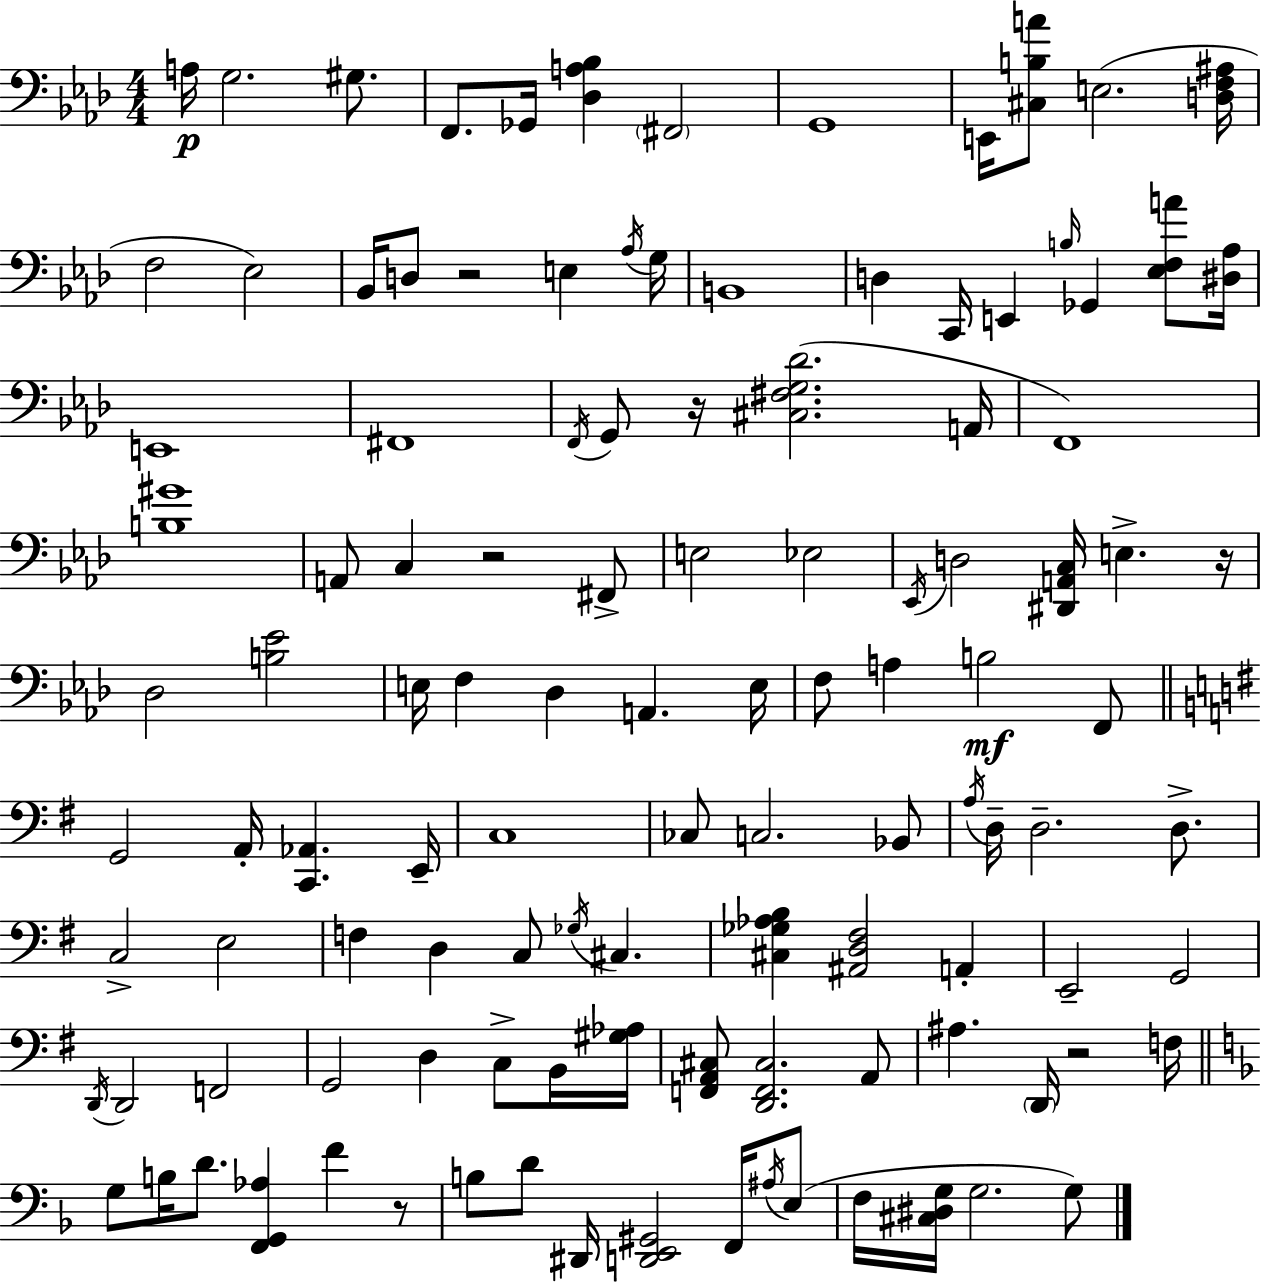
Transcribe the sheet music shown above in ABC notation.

X:1
T:
M:4/4
L:1/8
K:Fm clef=bass
!p!=A,/2 G,6 ^G,3/2 | F,,3/2 _G,,/2 [D,=A,B,]2 ^F,,4 | G,,8 | =E,,/2 [^C,=B,=A] (=E,6 [=D,F,^A,]/2 |
F,4 E,4) | B,,/2 =D, z4 =E,2 {/A,/2} G,/2 | =B,,8 | =D,2 C,,/2 =E,,2 {=B,/2} _G,,2 [_E,F,=A] [^D,_A,]/2 |
=E,,8 | ^F,,8 | {/F,,/2} G,, z/2 ([^C,^F,G,D]6 =A,,/2 | F,,8) |
[=B,^G]8 | =A,, C,2 z4 !accent!^F,, | =E,4 _E,4 | {/E,,/2} =D,4 [^D,,=A,,C,]/2 !accent!=E,3 z/2 |
D,4 [=B,E]4 | =E,/2 F,2 D,2 =A,,3 =E,/2 | F, =A,2 !mf!=B,4 F,, ||
K:G clef=bass
G,,4 .A,,/2 [C,,_A,,]3 !tenuto!E,,/2 | C,8 | _C, =C,6 _B,, | {/A,/2} !tenuto!D,/2 !tenuto!D,6 !accent!D,3/2 |
!accent!C,4 E,4 | =F,2 D,2 C, {/_G,/2} ^C,3 | [^C,_G,_A,B,]2 [^A,,D,F,]4 .=A,,2 | !tenuto!E,,4 G,,4 |
{/D,,/2} D,,4 =F,,4 | G,,4 D,2 !accent!C, B,,/2 [^G,_A,]/2 | [=F,,A,,^C,] [D,,=F,,^C,]6 A,, | ^A,3 D,,/2 z4 =F,/2 ||
K:F clef=bass
G, =B,/2 D3/2 [F,,G,,_A,]2 F2 z | =B, D ^D,,/2 [=D,,E,,^G,,]4 F,,/2 {/^A,/2} (E, | F,/2 [^C,^D,G,]/2 G,6 G,) |]